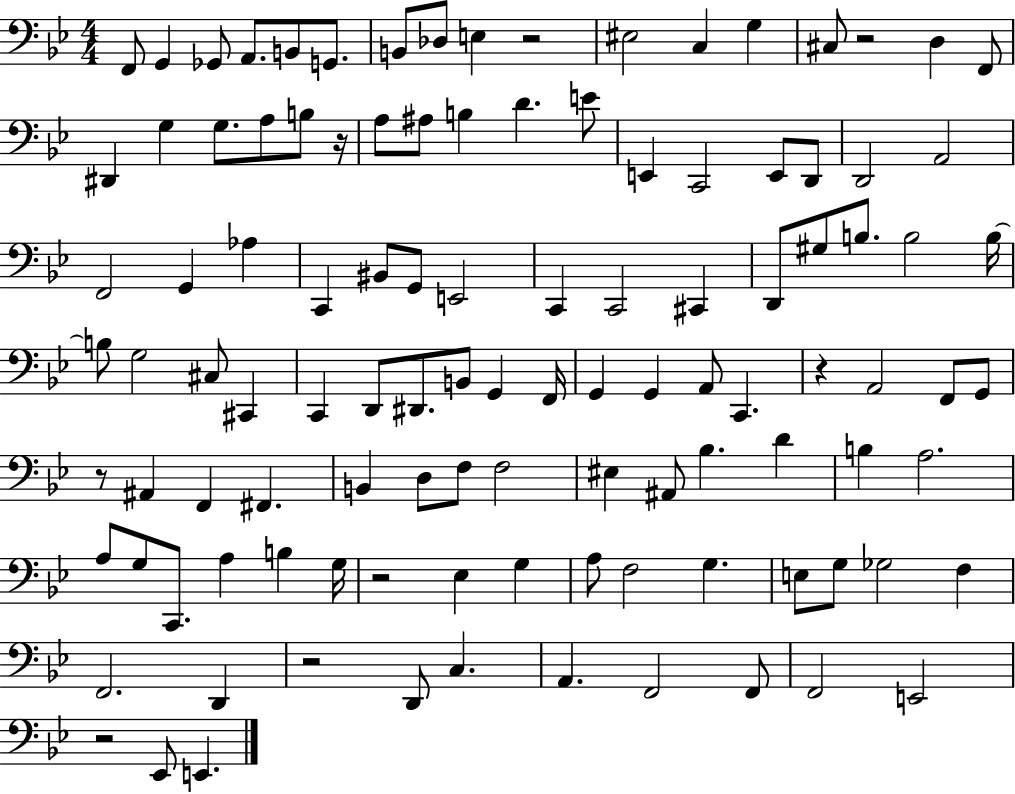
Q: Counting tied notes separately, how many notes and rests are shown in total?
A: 110